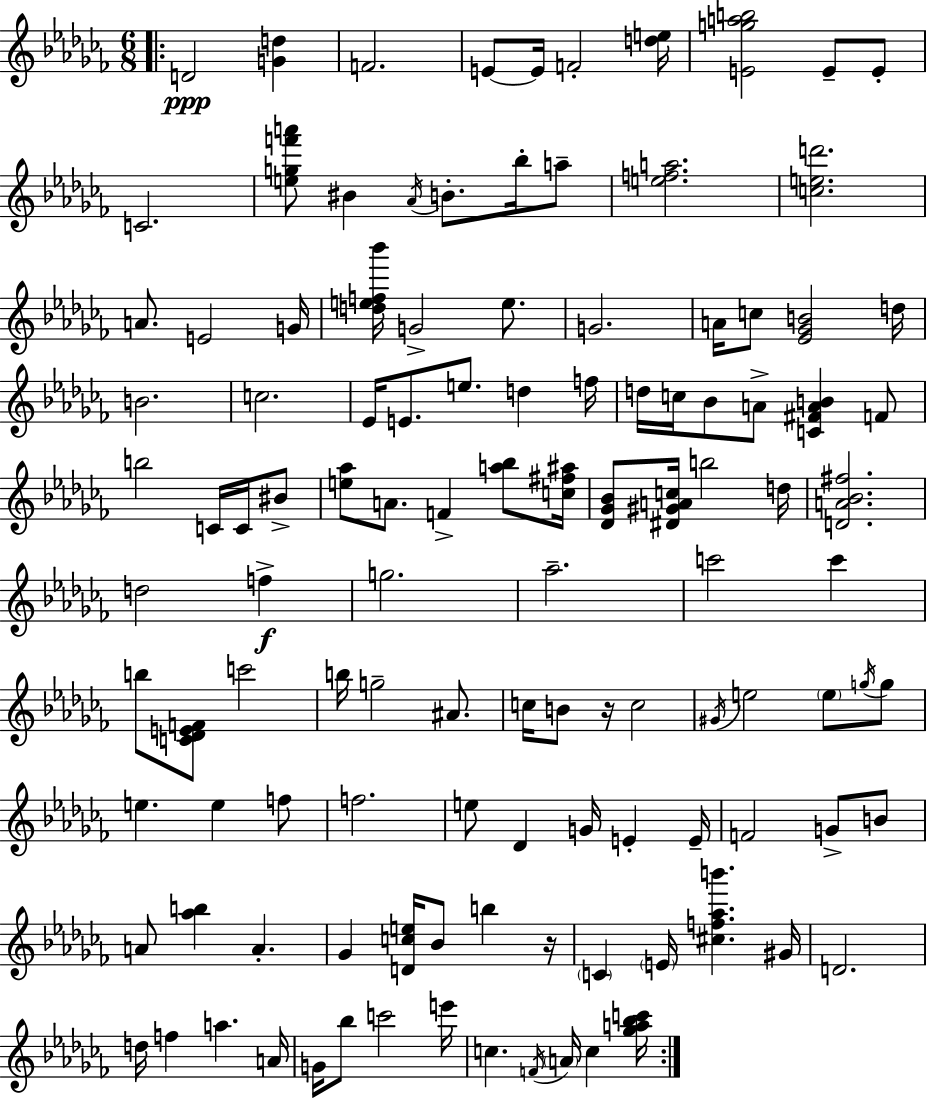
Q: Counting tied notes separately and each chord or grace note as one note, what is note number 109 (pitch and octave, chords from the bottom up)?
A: E6